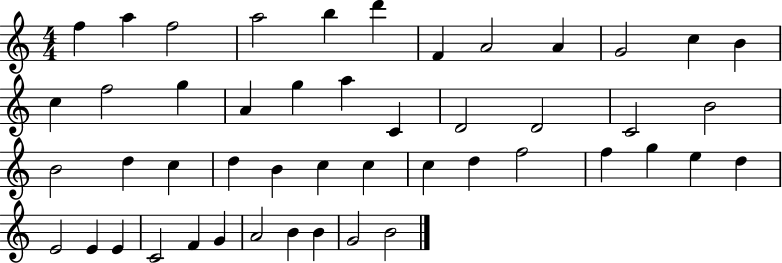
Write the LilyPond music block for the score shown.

{
  \clef treble
  \numericTimeSignature
  \time 4/4
  \key c \major
  f''4 a''4 f''2 | a''2 b''4 d'''4 | f'4 a'2 a'4 | g'2 c''4 b'4 | \break c''4 f''2 g''4 | a'4 g''4 a''4 c'4 | d'2 d'2 | c'2 b'2 | \break b'2 d''4 c''4 | d''4 b'4 c''4 c''4 | c''4 d''4 f''2 | f''4 g''4 e''4 d''4 | \break e'2 e'4 e'4 | c'2 f'4 g'4 | a'2 b'4 b'4 | g'2 b'2 | \break \bar "|."
}